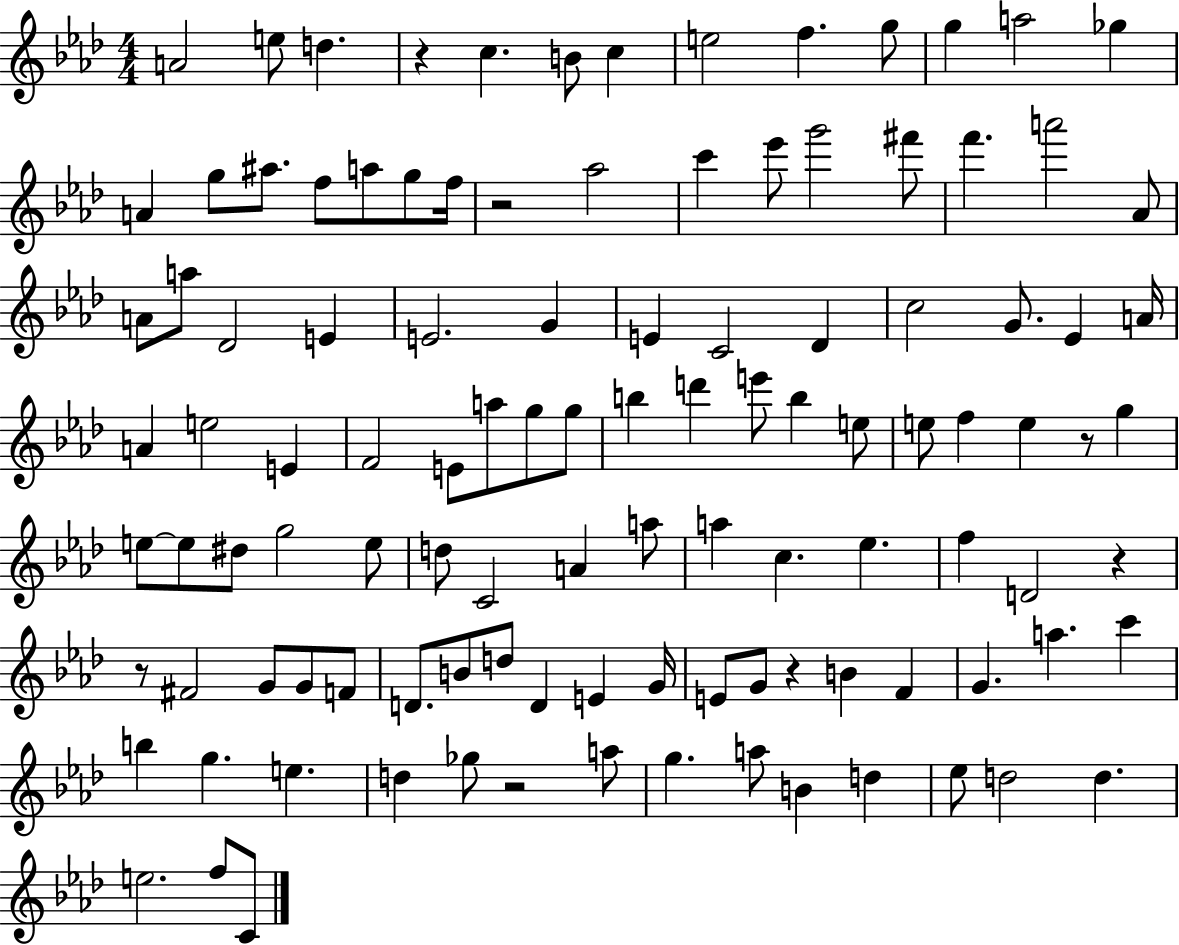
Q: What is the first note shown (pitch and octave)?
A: A4